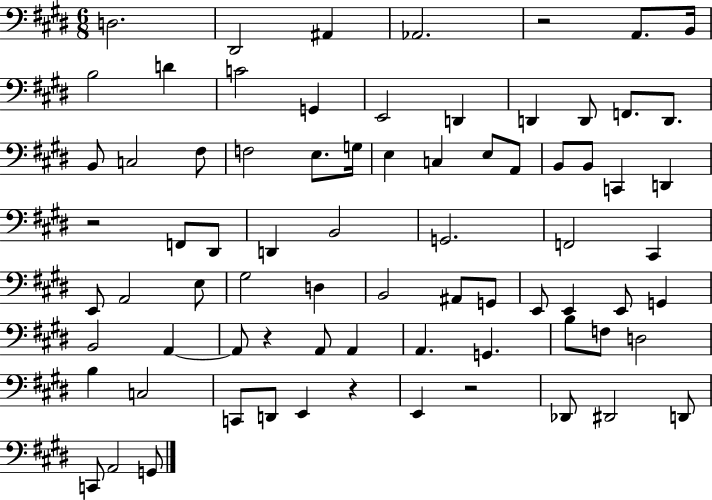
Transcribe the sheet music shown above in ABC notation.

X:1
T:
M:6/8
L:1/8
K:E clef=bass
=D,6 | D,,4 ^A,,2 | _A,,6 | z4 A,,3/2 B,,/2 |
B,4 =D2 | =C4 =G,,2 | E,,4 =D,,2 | =D,,2 =D,, =F,,3/2 =D,,3/2 |
B,, =C,4 F, | =F,4 E,3/2 =G,/2 | E,2 =C,2 E, A,, | B,, B,, =C,,2 =D,,2 |
z4 =F,, D,, | =D,,2 B,,4 | =G,,6 | =F,,4 C,,2 |
E,, A,,4 E, | G,4 =D,2 | B,,4 ^A,, =G,, | E,, E,,2 E,, =G,,2 |
B,,4 A,,2- | A,, z2 A,, A,,2 | A,,3 =G,,3 | B, =F, =D,4 |
B,2 =C,4 | =C,, =D,, E,,2 z2 | E,,2 z4 | _D,, ^D,,4 =D,, |
=C,, A,,4 =G,, |]